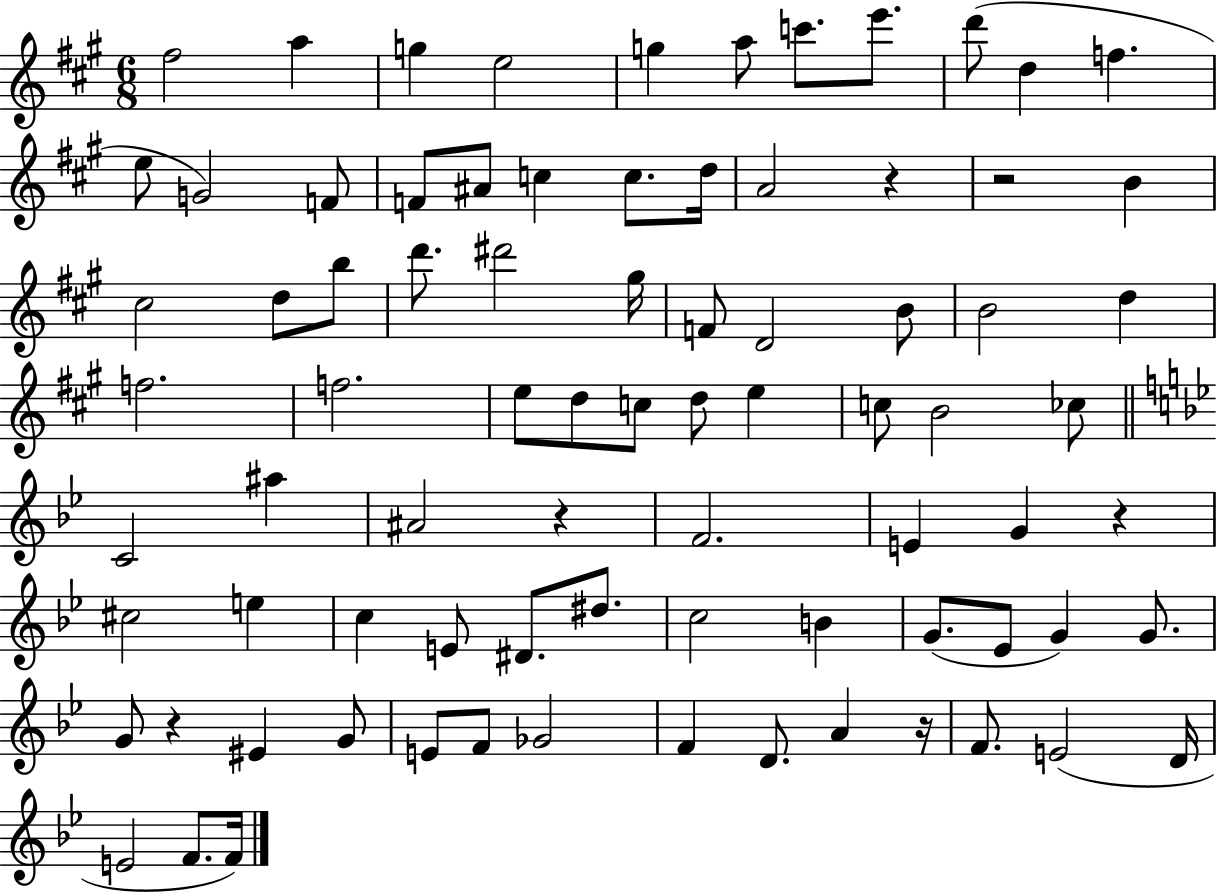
F#5/h A5/q G5/q E5/h G5/q A5/e C6/e. E6/e. D6/e D5/q F5/q. E5/e G4/h F4/e F4/e A#4/e C5/q C5/e. D5/s A4/h R/q R/h B4/q C#5/h D5/e B5/e D6/e. D#6/h G#5/s F4/e D4/h B4/e B4/h D5/q F5/h. F5/h. E5/e D5/e C5/e D5/e E5/q C5/e B4/h Cb5/e C4/h A#5/q A#4/h R/q F4/h. E4/q G4/q R/q C#5/h E5/q C5/q E4/e D#4/e. D#5/e. C5/h B4/q G4/e. Eb4/e G4/q G4/e. G4/e R/q E#4/q G4/e E4/e F4/e Gb4/h F4/q D4/e. A4/q R/s F4/e. E4/h D4/s E4/h F4/e. F4/s